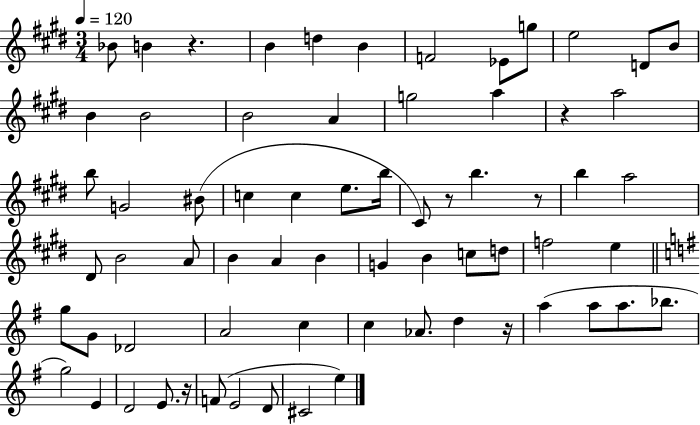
X:1
T:
M:3/4
L:1/8
Q:1/4=120
K:E
_B =B2 z3 | B2 =d2 B2 | =F4 _E =g | e4 =D B |
B2 B4 | B4 A2 | =g4 a2 | z2 a4 |
b =G4 (^B | =c2 =c2 e3/2 b/2 | C) z b3 z | b2 a4 |
D B4 A | B2 A2 B2 | =G2 B2 =c =d | =f4 e2 ||
K:Em
g G _D4 | A4 c2 | c2 _A3/2 d2 z/2 | (a2 a a3/2 _b3/2 |
g4) E2 | D4 E3/2 z/2 | (=F E4 D | ^C4 e2) |]